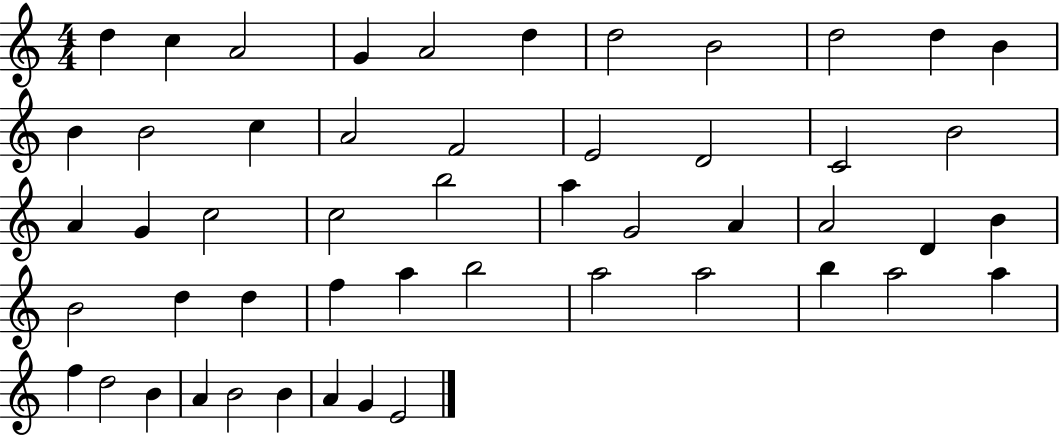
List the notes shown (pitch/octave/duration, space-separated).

D5/q C5/q A4/h G4/q A4/h D5/q D5/h B4/h D5/h D5/q B4/q B4/q B4/h C5/q A4/h F4/h E4/h D4/h C4/h B4/h A4/q G4/q C5/h C5/h B5/h A5/q G4/h A4/q A4/h D4/q B4/q B4/h D5/q D5/q F5/q A5/q B5/h A5/h A5/h B5/q A5/h A5/q F5/q D5/h B4/q A4/q B4/h B4/q A4/q G4/q E4/h